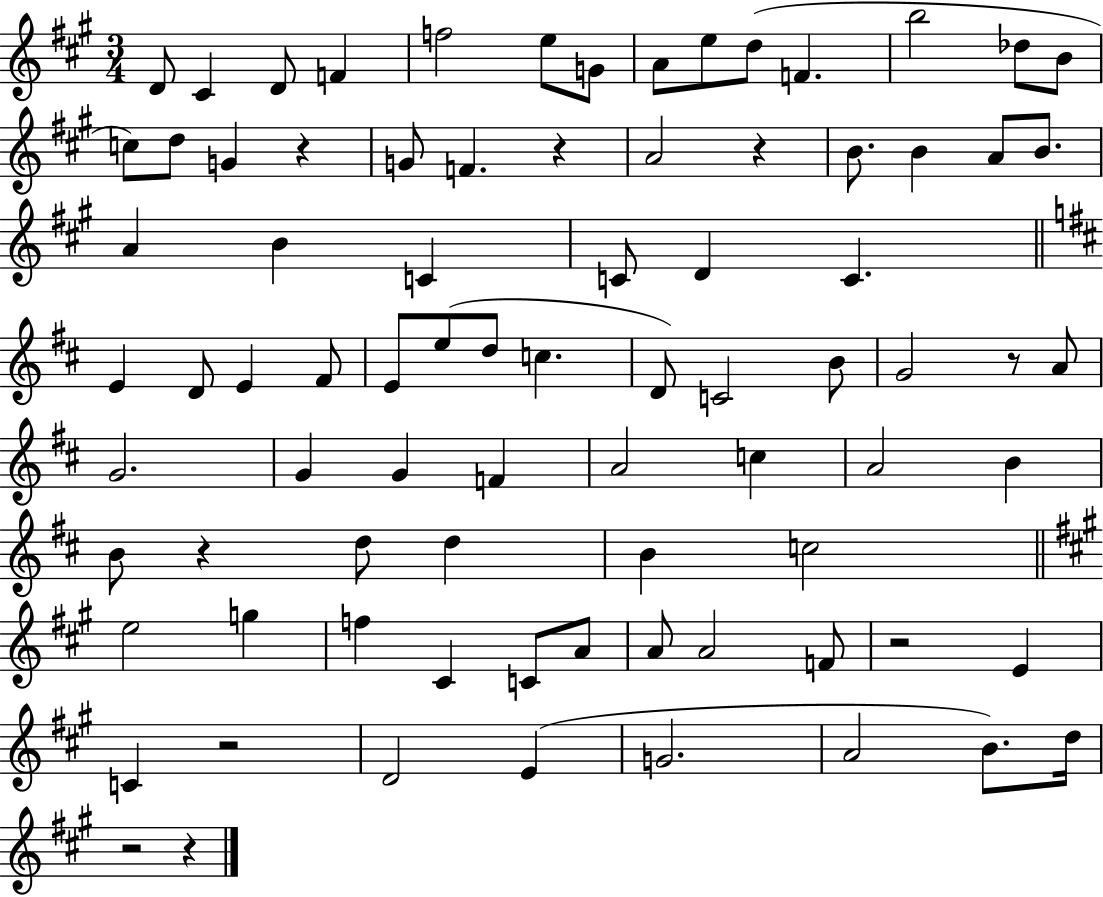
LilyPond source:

{
  \clef treble
  \numericTimeSignature
  \time 3/4
  \key a \major
  d'8 cis'4 d'8 f'4 | f''2 e''8 g'8 | a'8 e''8 d''8( f'4. | b''2 des''8 b'8 | \break c''8) d''8 g'4 r4 | g'8 f'4. r4 | a'2 r4 | b'8. b'4 a'8 b'8. | \break a'4 b'4 c'4 | c'8 d'4 c'4. | \bar "||" \break \key b \minor e'4 d'8 e'4 fis'8 | e'8 e''8( d''8 c''4. | d'8) c'2 b'8 | g'2 r8 a'8 | \break g'2. | g'4 g'4 f'4 | a'2 c''4 | a'2 b'4 | \break b'8 r4 d''8 d''4 | b'4 c''2 | \bar "||" \break \key a \major e''2 g''4 | f''4 cis'4 c'8 a'8 | a'8 a'2 f'8 | r2 e'4 | \break c'4 r2 | d'2 e'4( | g'2. | a'2 b'8.) d''16 | \break r2 r4 | \bar "|."
}